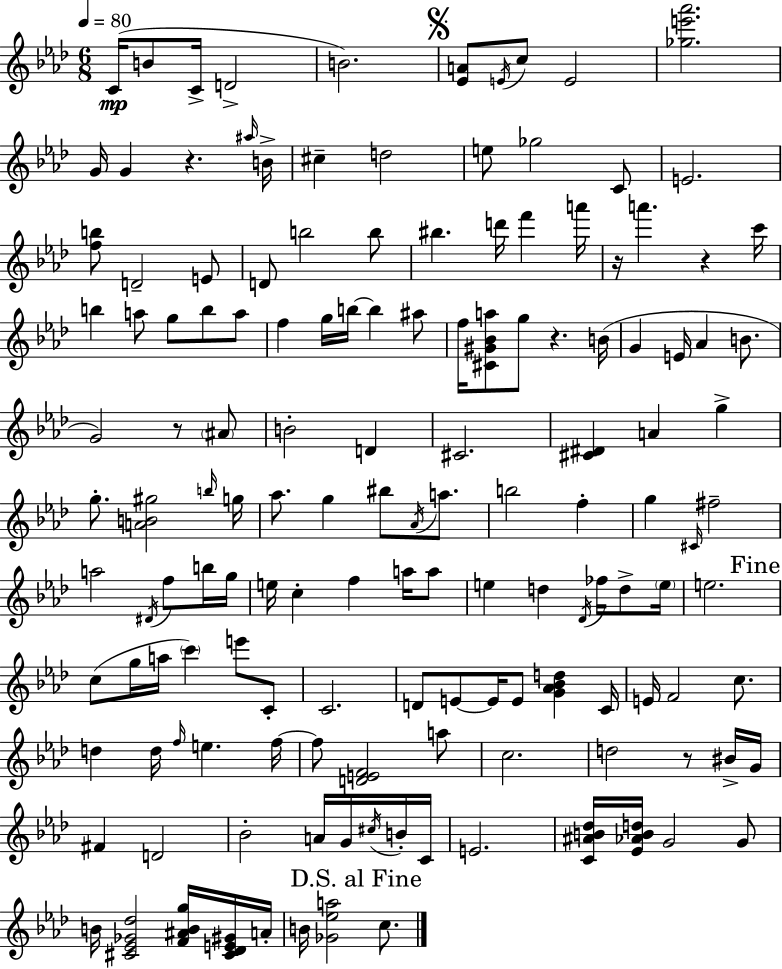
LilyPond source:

{
  \clef treble
  \numericTimeSignature
  \time 6/8
  \key aes \major
  \tempo 4 = 80
  c'16(\mp b'8 c'16-> d'2-> | b'2.) | \mark \markup { \musicglyph "scripts.segno" } <ees' a'>8 \acciaccatura { e'16 } c''8 e'2 | <ges'' e''' aes'''>2. | \break g'16 g'4 r4. \grace { ais''16 } b'16-> | cis''4-- d''2 | e''8 ges''2 c'8 | e'2. | \break <f'' b''>8 d'2-- e'8 | d'8 b''2 b''8 | bis''4. d'''16 f'''4 a'''16 | r16 a'''4. r4 c'''16 | \break b''4 a''8 g''8 b''8 a''8 | f''4 g''16 b''16~ b''4 ais''8 | f''16 <cis' gis' bes' a''>8 g''8 r4. b'16( | g'4 e'16 aes'4 b'8. | \break g'2) r8 \parenthesize ais'8 | b'2-. d'4 | cis'2. | <cis' dis'>4 a'4 g''4-> | \break g''8.-. <a' b' gis''>2 \grace { b''16 } g''16 | aes''8. g''4 bis''8 \acciaccatura { aes'16 } a''8. | b''2 f''4-. | g''4 \grace { cis'16 } fis''2-- | \break a''2 \acciaccatura { dis'16 } f''8 b''16 g''16 | e''16 c''4-. f''4 a''16 a''8 | e''4 d''4 \acciaccatura { des'16 } fes''16 d''8-> \parenthesize e''16 | e''2. | \break \once \override Score.RehearsalMark.break-visibility = #begin-of-line-invisible \once \override Score.RehearsalMark.self-alignment-X = #RIGHT \mark "Fine" c''8( g''16 a''16 \parenthesize c'''4) e'''8 c'8-. | c'2. | d'8 e'8~ e'16 e'8 <g' aes' bes' d''>4 c'16 | e'16 f'2 c''8. | \break d''4 d''16 \grace { f''16 } e''4. f''16~ | f''8 <d' e' f'>2 a''8 | c''2. | d''2 r8 bis'16-> g'16 | \break fis'4 d'2 | bes'2-. a'16 g'16 \acciaccatura { cis''16 } b'16-. c'16 | e'2. | <c' ais' b' des''>16 <ees' aes' b' d''>16 g'2 g'8 | \break b'16 <cis' ees' ges' des''>2 <f' ais' b' g''>16 <cis' des' e' gis'>16 a'16-. | b'16 <ges' ees'' a''>2 c''8. | \once \override Score.RehearsalMark.break-visibility = #begin-of-line-invisible \once \override Score.RehearsalMark.self-alignment-X = #RIGHT \mark "D.S. al Fine" \bar "|."
}